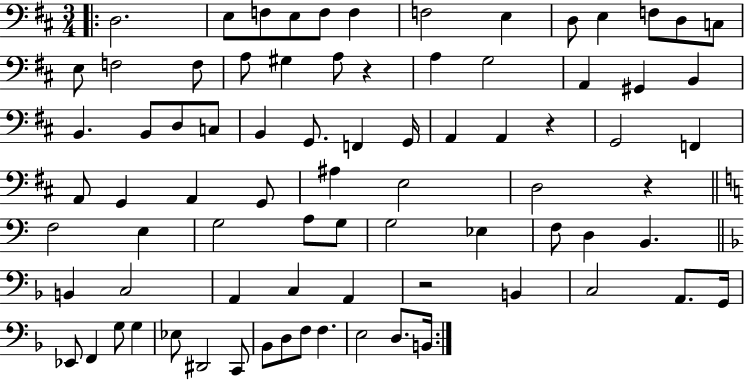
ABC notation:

X:1
T:
M:3/4
L:1/8
K:D clef=bass
|: D,6 | E, =F, E, =F, =F,2 | =F,4 E,2 | D, E,2 =F, D, =C, |
E, =F,4 =F, | A, ^G,2 A, z2 | A,2 G,4 | A,,2 ^G,,2 B,,2 |
B,,3 B,, D, =C, | B,,2 G,,3/2 =F,,2 G,,/2 | A,,2 A,,2 z2 | G,,4 =F,,2 |
A,, G,,2 A,,2 G,, | ^A,2 E,4 | D,4 z2 ||
K:Am clef=bass
F,4 E,2 | G,4 A, G, | G,4 _E,2 | F, D,2 B,,3 ||
K:Dm clef=bass
=B,,2 C,4 | A,,2 C,2 A,,2 | z4 =B,,2 | C,4 A,,3/2 G,,/2 |
_E,, F,,2 G, G,2 | _E, ^D,,4 C,, | B,, D, F, F,3 | E,4 D,3/2 =B,,/2 :|